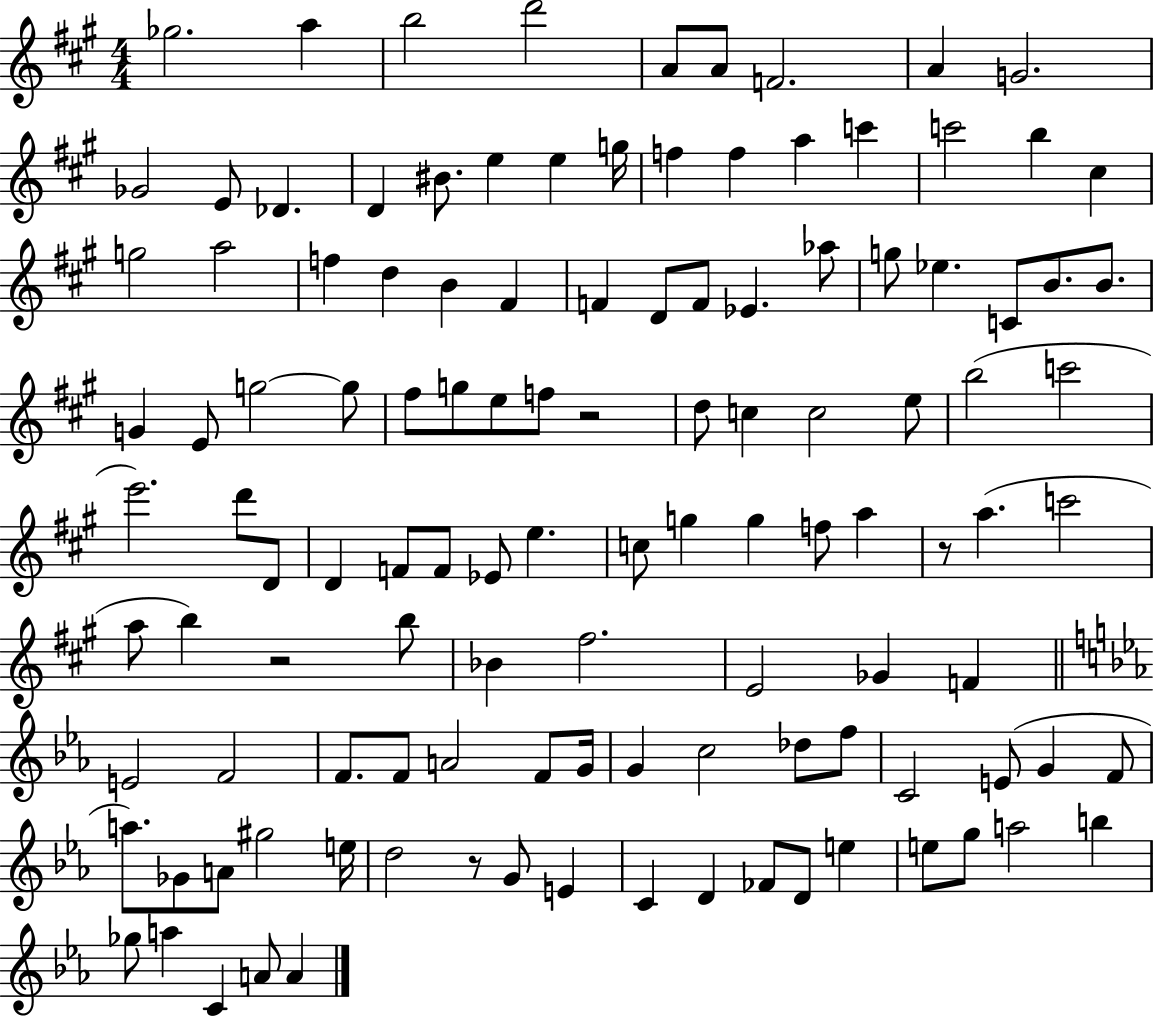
Gb5/h. A5/q B5/h D6/h A4/e A4/e F4/h. A4/q G4/h. Gb4/h E4/e Db4/q. D4/q B#4/e. E5/q E5/q G5/s F5/q F5/q A5/q C6/q C6/h B5/q C#5/q G5/h A5/h F5/q D5/q B4/q F#4/q F4/q D4/e F4/e Eb4/q. Ab5/e G5/e Eb5/q. C4/e B4/e. B4/e. G4/q E4/e G5/h G5/e F#5/e G5/e E5/e F5/e R/h D5/e C5/q C5/h E5/e B5/h C6/h E6/h. D6/e D4/e D4/q F4/e F4/e Eb4/e E5/q. C5/e G5/q G5/q F5/e A5/q R/e A5/q. C6/h A5/e B5/q R/h B5/e Bb4/q F#5/h. E4/h Gb4/q F4/q E4/h F4/h F4/e. F4/e A4/h F4/e G4/s G4/q C5/h Db5/e F5/e C4/h E4/e G4/q F4/e A5/e. Gb4/e A4/e G#5/h E5/s D5/h R/e G4/e E4/q C4/q D4/q Fb4/e D4/e E5/q E5/e G5/e A5/h B5/q Gb5/e A5/q C4/q A4/e A4/q